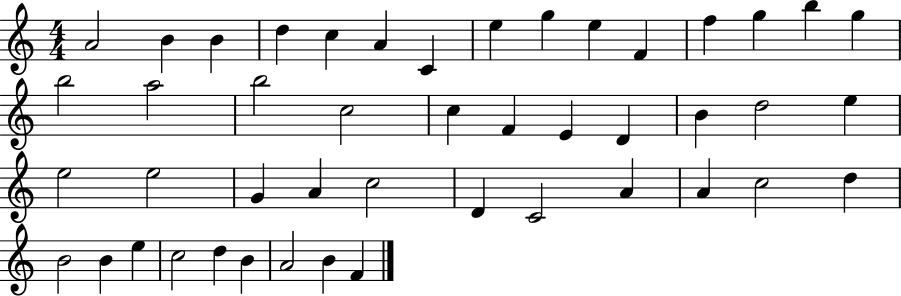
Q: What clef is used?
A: treble